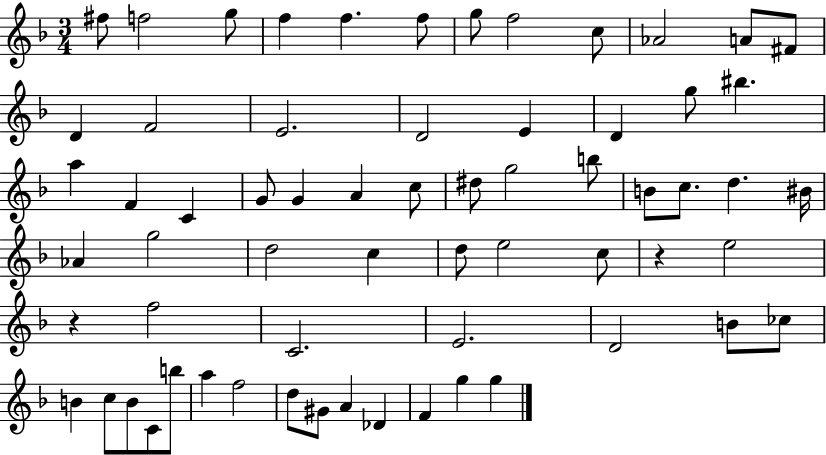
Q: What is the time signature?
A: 3/4